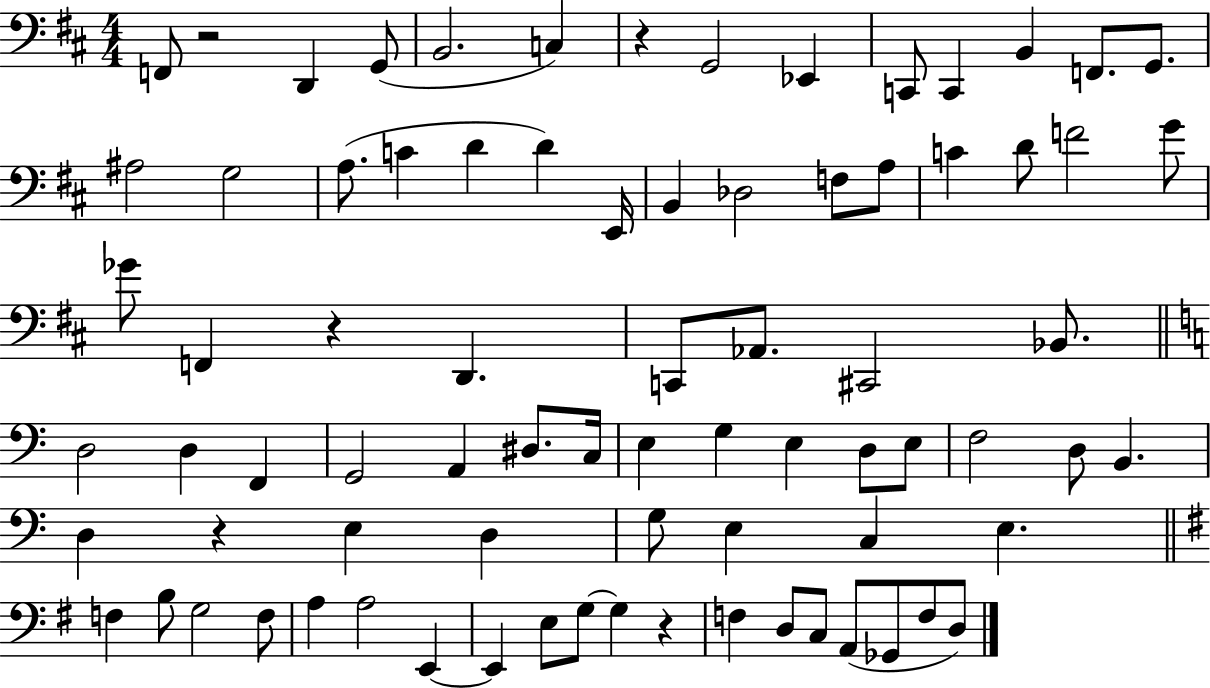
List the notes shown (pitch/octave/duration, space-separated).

F2/e R/h D2/q G2/e B2/h. C3/q R/q G2/h Eb2/q C2/e C2/q B2/q F2/e. G2/e. A#3/h G3/h A3/e. C4/q D4/q D4/q E2/s B2/q Db3/h F3/e A3/e C4/q D4/e F4/h G4/e Gb4/e F2/q R/q D2/q. C2/e Ab2/e. C#2/h Bb2/e. D3/h D3/q F2/q G2/h A2/q D#3/e. C3/s E3/q G3/q E3/q D3/e E3/e F3/h D3/e B2/q. D3/q R/q E3/q D3/q G3/e E3/q C3/q E3/q. F3/q B3/e G3/h F3/e A3/q A3/h E2/q E2/q E3/e G3/e G3/q R/q F3/q D3/e C3/e A2/e Gb2/e F3/e D3/e